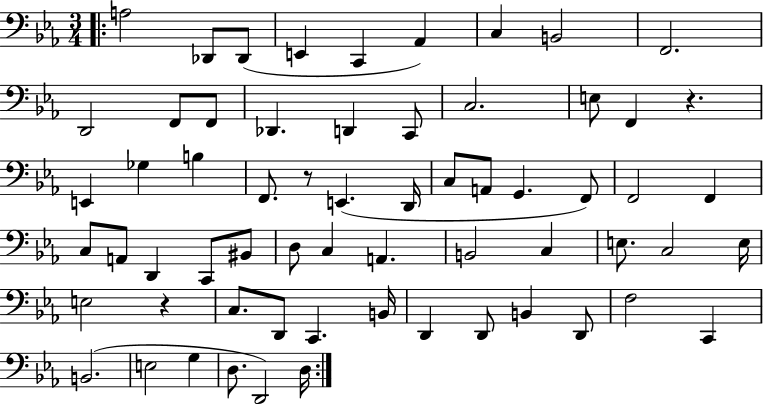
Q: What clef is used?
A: bass